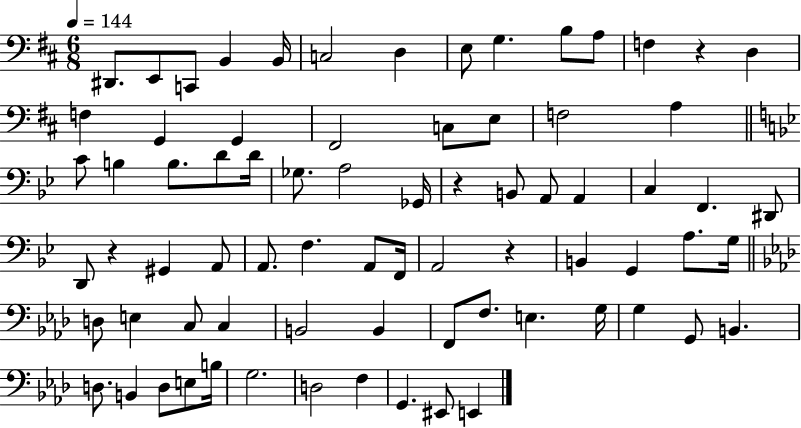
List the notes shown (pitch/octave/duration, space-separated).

D#2/e. E2/e C2/e B2/q B2/s C3/h D3/q E3/e G3/q. B3/e A3/e F3/q R/q D3/q F3/q G2/q G2/q F#2/h C3/e E3/e F3/h A3/q C4/e B3/q B3/e. D4/e D4/s Gb3/e. A3/h Gb2/s R/q B2/e A2/e A2/q C3/q F2/q. D#2/e D2/e R/q G#2/q A2/e A2/e. F3/q. A2/e F2/s A2/h R/q B2/q G2/q A3/e. G3/s D3/e E3/q C3/e C3/q B2/h B2/q F2/e F3/e. E3/q. G3/s G3/q G2/e B2/q. D3/e. B2/q D3/e E3/e B3/s G3/h. D3/h F3/q G2/q. E#2/e E2/q